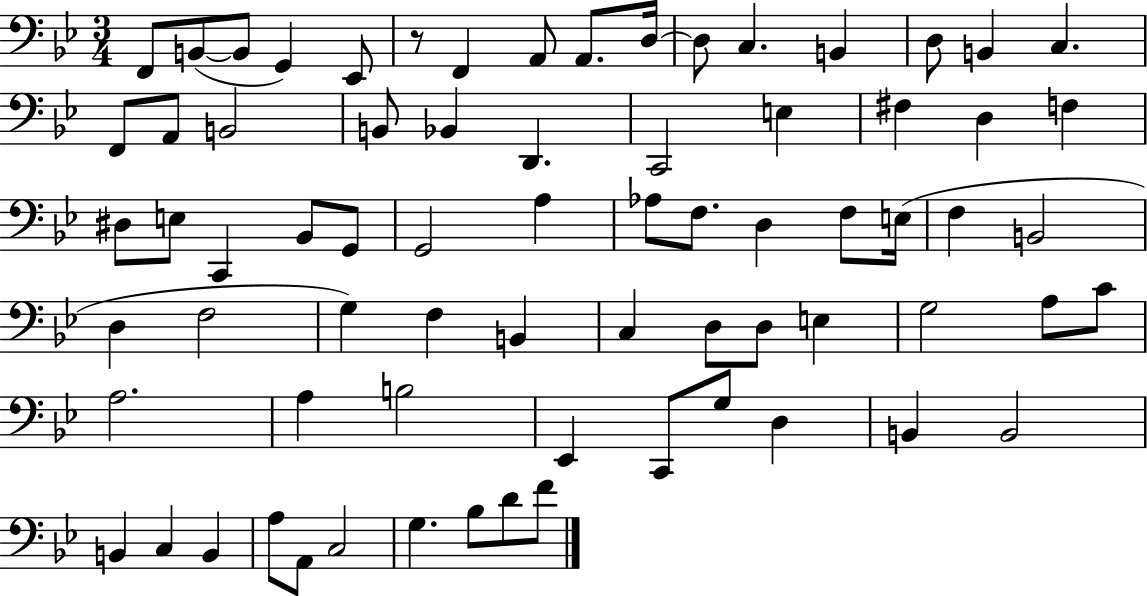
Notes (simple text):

F2/e B2/e B2/e G2/q Eb2/e R/e F2/q A2/e A2/e. D3/s D3/e C3/q. B2/q D3/e B2/q C3/q. F2/e A2/e B2/h B2/e Bb2/q D2/q. C2/h E3/q F#3/q D3/q F3/q D#3/e E3/e C2/q Bb2/e G2/e G2/h A3/q Ab3/e F3/e. D3/q F3/e E3/s F3/q B2/h D3/q F3/h G3/q F3/q B2/q C3/q D3/e D3/e E3/q G3/h A3/e C4/e A3/h. A3/q B3/h Eb2/q C2/e G3/e D3/q B2/q B2/h B2/q C3/q B2/q A3/e A2/e C3/h G3/q. Bb3/e D4/e F4/e